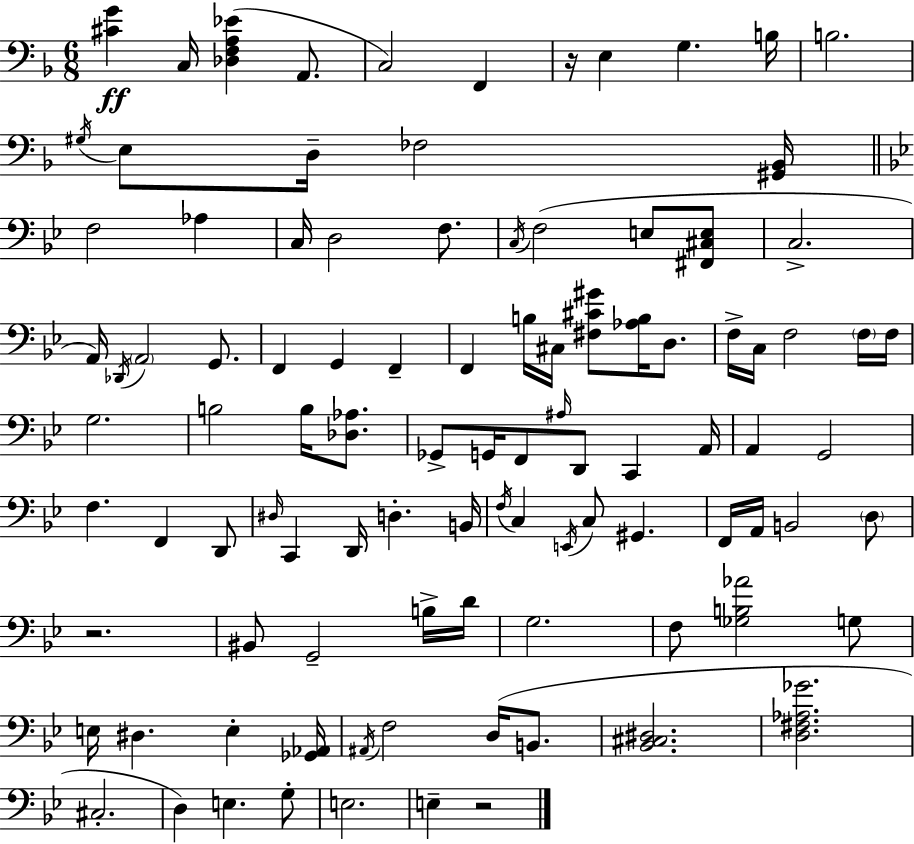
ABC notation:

X:1
T:
M:6/8
L:1/8
K:Dm clef=bass
!ff![^CG]2 =C,/2 ([_D,F,A,_E]2 A,,3/2 | C,4) F,,2 | z/2 E,2 G,3 =B,/2 | =B,6 |
{/^G,/2} E, !tenuto!D,/2 _F,4 [^G,,B,,]/2 ||
K:Bb clef=bass
F,4 _A,2 | C,/2 D,4 F,3/2 | {/C,/2} (F,4 =E, [^F,,^C,=E,] | !accent!C,6 |
A,,/2) {/_D,,/2} A,,4 G,,3/2 | F,,2 G,,2 !tenuto!F,,2 | F,,2 =B,/2 ^C,/2 [^F,^C^G] [_A,=B,]/2 D,3/2 | !accent!F,/2 C,/2 F,4 F,/2 F,/2 |
G,6 | =B,4 =B,/2 [_D,_A,]3/2 | !accent!_G,, =G,,/2 F,, {^A,/2} D,, C,,2 =A,,/2 | A,,2 G,,4 |
F,3 F,,2 D,, | {^D,/2} C,,2 =D,,/2 .=D,3 =B,,/2 | {/F,/2} C,2 {/=E,,/2} C, ^G,,3 | F,,/2 A,,/2 =B,,4 D, |
z6 | ^B,, !tenuto!G,,4 !accent!=B,/2 D/2 | G,6 | F, [_G,=B,_A]4 =G, |
=E,/2 ^D,3 .=E,2 [_G,,_A,,]/2 | {/^A,,/2} F,4 (D,/2 =B,,3/2 | [B,,^C,^D,]6 | [D,^F,_A,_G]6 |
.^C,6 | D,2) =E,3 .G, | =E,6 | !tenuto!=E,2 z4 |]